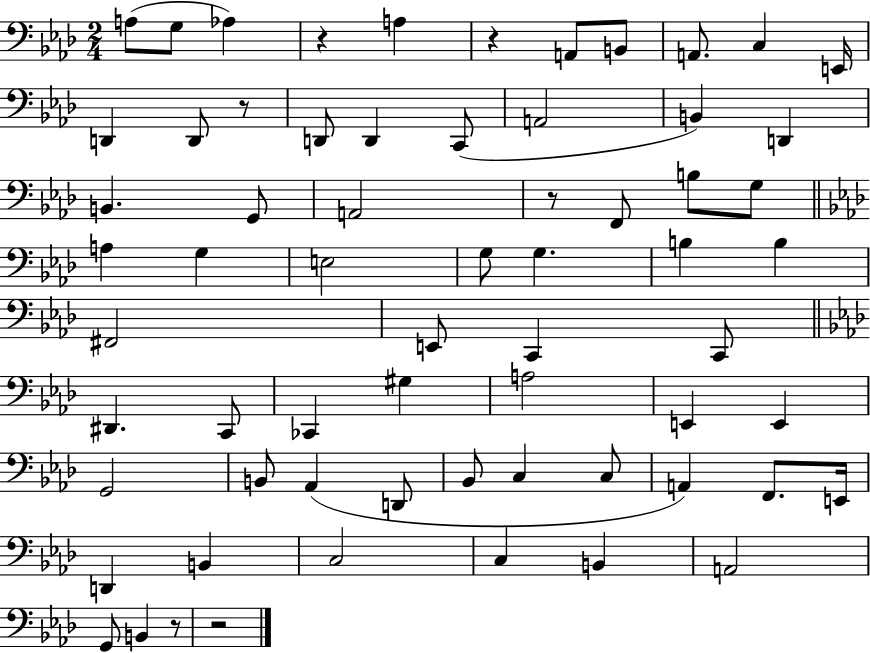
X:1
T:
M:2/4
L:1/8
K:Ab clef=bass
(=A, G, _A,2) | z2 =A,2 | z2 =A,, =B,, | =A,,3/2 C,2 =E,,/2 |
=D,,2 =D,, z | =D,, =D,,2 (C,, | =A,,4 | =B,,2) =D,,2 |
=B,,3 G,, | =A,,4 | z F,, =B, G, ||
K:Ab clef=bass
=A,2 G,2 | =E,4 | G, G,3 | =B,2 =B,2 |
^F,,4 | =E,, C,,2 C,, ||
K:Ab clef=bass
^D,,3 C,, | _C,,2 ^G,2 | =A,4 | =E,,2 =E,,2 |
G,,4 | =B,, (A,,2 =D,, | B,, C,2 C, | =A,,2) F,,3/2 =E,,/2 |
=D,,2 =B,,2 | C,4 | C,2 =B,,2 | =A,,4 |
G,, =B,,2 z | z4 |]